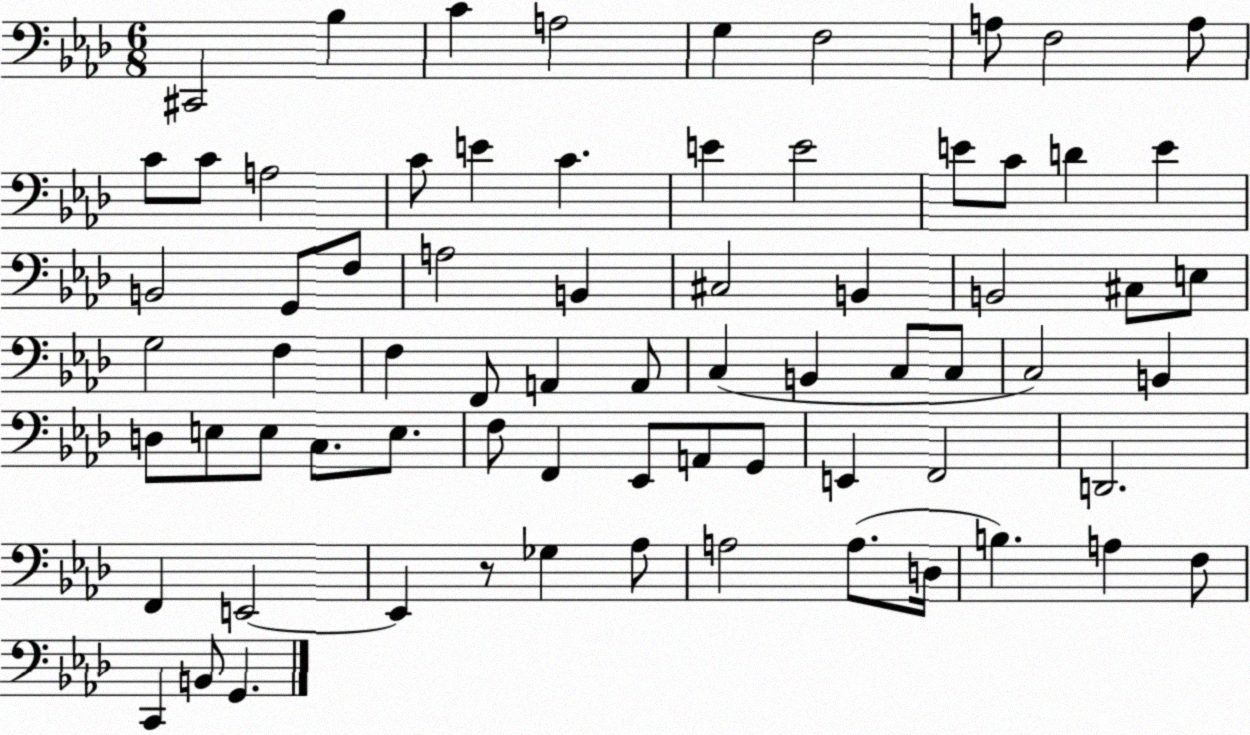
X:1
T:
M:6/8
L:1/8
K:Ab clef=bass
^C,,4 B,2 | C2 =A,4 | G,2 F,4 | =A, F,4 =A, |
C C =A,4 | C =E2 C3 | =E2 =E4 | =E C =D2 =E2 |
=B,,4 G,, F, | =A,4 =B,,2 | ^C,4 =B,,2 | =B,,4 ^C, =E, |
G,4 F,2 | F,2 F,, =A,,2 =A,, | (C,2 =B,,2 C, C, | C,4) =B,,2 |
=D, =E, =E, C,3/2 =E,3/2 | F, F,,2 E,, =A,, G,, | =E,,2 F,,4 | =D,,6 |
F,,2 =E,,4- | =E,,2 z _G,2 A, | =A,4 (=A,3/2 =D,/2 | =B,3) =A,2 F, |
C,,2 =B,, G,,3 |]